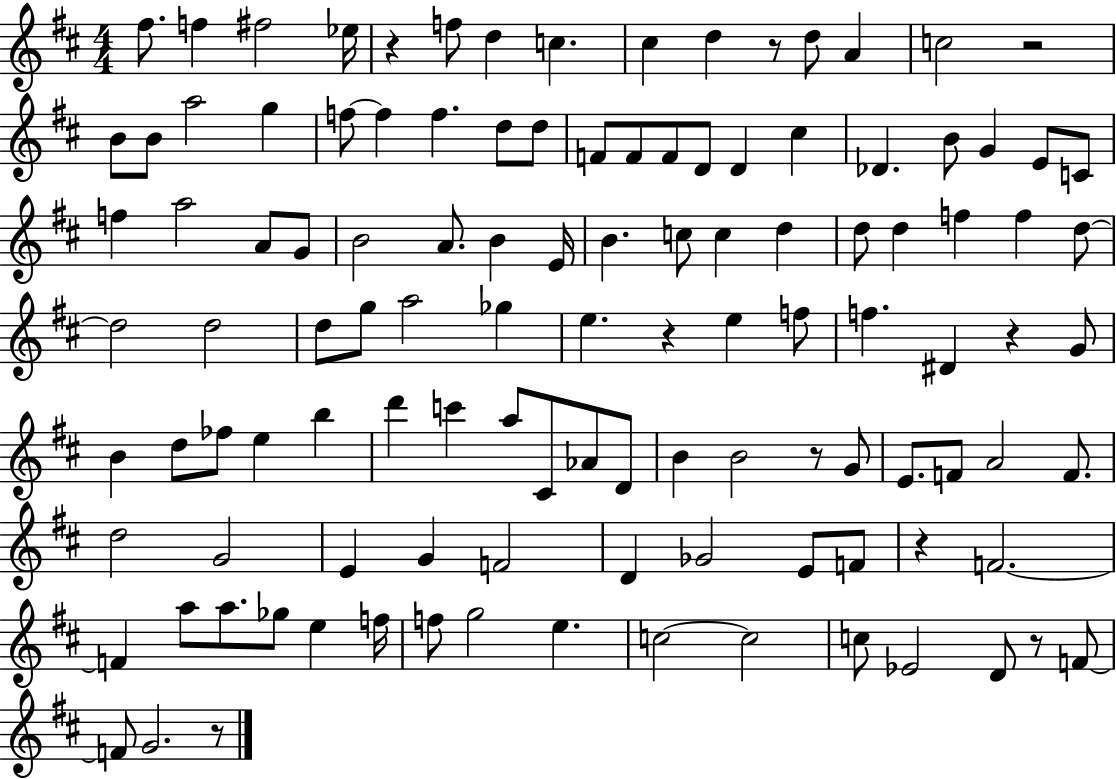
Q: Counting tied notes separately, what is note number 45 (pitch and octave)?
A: D5